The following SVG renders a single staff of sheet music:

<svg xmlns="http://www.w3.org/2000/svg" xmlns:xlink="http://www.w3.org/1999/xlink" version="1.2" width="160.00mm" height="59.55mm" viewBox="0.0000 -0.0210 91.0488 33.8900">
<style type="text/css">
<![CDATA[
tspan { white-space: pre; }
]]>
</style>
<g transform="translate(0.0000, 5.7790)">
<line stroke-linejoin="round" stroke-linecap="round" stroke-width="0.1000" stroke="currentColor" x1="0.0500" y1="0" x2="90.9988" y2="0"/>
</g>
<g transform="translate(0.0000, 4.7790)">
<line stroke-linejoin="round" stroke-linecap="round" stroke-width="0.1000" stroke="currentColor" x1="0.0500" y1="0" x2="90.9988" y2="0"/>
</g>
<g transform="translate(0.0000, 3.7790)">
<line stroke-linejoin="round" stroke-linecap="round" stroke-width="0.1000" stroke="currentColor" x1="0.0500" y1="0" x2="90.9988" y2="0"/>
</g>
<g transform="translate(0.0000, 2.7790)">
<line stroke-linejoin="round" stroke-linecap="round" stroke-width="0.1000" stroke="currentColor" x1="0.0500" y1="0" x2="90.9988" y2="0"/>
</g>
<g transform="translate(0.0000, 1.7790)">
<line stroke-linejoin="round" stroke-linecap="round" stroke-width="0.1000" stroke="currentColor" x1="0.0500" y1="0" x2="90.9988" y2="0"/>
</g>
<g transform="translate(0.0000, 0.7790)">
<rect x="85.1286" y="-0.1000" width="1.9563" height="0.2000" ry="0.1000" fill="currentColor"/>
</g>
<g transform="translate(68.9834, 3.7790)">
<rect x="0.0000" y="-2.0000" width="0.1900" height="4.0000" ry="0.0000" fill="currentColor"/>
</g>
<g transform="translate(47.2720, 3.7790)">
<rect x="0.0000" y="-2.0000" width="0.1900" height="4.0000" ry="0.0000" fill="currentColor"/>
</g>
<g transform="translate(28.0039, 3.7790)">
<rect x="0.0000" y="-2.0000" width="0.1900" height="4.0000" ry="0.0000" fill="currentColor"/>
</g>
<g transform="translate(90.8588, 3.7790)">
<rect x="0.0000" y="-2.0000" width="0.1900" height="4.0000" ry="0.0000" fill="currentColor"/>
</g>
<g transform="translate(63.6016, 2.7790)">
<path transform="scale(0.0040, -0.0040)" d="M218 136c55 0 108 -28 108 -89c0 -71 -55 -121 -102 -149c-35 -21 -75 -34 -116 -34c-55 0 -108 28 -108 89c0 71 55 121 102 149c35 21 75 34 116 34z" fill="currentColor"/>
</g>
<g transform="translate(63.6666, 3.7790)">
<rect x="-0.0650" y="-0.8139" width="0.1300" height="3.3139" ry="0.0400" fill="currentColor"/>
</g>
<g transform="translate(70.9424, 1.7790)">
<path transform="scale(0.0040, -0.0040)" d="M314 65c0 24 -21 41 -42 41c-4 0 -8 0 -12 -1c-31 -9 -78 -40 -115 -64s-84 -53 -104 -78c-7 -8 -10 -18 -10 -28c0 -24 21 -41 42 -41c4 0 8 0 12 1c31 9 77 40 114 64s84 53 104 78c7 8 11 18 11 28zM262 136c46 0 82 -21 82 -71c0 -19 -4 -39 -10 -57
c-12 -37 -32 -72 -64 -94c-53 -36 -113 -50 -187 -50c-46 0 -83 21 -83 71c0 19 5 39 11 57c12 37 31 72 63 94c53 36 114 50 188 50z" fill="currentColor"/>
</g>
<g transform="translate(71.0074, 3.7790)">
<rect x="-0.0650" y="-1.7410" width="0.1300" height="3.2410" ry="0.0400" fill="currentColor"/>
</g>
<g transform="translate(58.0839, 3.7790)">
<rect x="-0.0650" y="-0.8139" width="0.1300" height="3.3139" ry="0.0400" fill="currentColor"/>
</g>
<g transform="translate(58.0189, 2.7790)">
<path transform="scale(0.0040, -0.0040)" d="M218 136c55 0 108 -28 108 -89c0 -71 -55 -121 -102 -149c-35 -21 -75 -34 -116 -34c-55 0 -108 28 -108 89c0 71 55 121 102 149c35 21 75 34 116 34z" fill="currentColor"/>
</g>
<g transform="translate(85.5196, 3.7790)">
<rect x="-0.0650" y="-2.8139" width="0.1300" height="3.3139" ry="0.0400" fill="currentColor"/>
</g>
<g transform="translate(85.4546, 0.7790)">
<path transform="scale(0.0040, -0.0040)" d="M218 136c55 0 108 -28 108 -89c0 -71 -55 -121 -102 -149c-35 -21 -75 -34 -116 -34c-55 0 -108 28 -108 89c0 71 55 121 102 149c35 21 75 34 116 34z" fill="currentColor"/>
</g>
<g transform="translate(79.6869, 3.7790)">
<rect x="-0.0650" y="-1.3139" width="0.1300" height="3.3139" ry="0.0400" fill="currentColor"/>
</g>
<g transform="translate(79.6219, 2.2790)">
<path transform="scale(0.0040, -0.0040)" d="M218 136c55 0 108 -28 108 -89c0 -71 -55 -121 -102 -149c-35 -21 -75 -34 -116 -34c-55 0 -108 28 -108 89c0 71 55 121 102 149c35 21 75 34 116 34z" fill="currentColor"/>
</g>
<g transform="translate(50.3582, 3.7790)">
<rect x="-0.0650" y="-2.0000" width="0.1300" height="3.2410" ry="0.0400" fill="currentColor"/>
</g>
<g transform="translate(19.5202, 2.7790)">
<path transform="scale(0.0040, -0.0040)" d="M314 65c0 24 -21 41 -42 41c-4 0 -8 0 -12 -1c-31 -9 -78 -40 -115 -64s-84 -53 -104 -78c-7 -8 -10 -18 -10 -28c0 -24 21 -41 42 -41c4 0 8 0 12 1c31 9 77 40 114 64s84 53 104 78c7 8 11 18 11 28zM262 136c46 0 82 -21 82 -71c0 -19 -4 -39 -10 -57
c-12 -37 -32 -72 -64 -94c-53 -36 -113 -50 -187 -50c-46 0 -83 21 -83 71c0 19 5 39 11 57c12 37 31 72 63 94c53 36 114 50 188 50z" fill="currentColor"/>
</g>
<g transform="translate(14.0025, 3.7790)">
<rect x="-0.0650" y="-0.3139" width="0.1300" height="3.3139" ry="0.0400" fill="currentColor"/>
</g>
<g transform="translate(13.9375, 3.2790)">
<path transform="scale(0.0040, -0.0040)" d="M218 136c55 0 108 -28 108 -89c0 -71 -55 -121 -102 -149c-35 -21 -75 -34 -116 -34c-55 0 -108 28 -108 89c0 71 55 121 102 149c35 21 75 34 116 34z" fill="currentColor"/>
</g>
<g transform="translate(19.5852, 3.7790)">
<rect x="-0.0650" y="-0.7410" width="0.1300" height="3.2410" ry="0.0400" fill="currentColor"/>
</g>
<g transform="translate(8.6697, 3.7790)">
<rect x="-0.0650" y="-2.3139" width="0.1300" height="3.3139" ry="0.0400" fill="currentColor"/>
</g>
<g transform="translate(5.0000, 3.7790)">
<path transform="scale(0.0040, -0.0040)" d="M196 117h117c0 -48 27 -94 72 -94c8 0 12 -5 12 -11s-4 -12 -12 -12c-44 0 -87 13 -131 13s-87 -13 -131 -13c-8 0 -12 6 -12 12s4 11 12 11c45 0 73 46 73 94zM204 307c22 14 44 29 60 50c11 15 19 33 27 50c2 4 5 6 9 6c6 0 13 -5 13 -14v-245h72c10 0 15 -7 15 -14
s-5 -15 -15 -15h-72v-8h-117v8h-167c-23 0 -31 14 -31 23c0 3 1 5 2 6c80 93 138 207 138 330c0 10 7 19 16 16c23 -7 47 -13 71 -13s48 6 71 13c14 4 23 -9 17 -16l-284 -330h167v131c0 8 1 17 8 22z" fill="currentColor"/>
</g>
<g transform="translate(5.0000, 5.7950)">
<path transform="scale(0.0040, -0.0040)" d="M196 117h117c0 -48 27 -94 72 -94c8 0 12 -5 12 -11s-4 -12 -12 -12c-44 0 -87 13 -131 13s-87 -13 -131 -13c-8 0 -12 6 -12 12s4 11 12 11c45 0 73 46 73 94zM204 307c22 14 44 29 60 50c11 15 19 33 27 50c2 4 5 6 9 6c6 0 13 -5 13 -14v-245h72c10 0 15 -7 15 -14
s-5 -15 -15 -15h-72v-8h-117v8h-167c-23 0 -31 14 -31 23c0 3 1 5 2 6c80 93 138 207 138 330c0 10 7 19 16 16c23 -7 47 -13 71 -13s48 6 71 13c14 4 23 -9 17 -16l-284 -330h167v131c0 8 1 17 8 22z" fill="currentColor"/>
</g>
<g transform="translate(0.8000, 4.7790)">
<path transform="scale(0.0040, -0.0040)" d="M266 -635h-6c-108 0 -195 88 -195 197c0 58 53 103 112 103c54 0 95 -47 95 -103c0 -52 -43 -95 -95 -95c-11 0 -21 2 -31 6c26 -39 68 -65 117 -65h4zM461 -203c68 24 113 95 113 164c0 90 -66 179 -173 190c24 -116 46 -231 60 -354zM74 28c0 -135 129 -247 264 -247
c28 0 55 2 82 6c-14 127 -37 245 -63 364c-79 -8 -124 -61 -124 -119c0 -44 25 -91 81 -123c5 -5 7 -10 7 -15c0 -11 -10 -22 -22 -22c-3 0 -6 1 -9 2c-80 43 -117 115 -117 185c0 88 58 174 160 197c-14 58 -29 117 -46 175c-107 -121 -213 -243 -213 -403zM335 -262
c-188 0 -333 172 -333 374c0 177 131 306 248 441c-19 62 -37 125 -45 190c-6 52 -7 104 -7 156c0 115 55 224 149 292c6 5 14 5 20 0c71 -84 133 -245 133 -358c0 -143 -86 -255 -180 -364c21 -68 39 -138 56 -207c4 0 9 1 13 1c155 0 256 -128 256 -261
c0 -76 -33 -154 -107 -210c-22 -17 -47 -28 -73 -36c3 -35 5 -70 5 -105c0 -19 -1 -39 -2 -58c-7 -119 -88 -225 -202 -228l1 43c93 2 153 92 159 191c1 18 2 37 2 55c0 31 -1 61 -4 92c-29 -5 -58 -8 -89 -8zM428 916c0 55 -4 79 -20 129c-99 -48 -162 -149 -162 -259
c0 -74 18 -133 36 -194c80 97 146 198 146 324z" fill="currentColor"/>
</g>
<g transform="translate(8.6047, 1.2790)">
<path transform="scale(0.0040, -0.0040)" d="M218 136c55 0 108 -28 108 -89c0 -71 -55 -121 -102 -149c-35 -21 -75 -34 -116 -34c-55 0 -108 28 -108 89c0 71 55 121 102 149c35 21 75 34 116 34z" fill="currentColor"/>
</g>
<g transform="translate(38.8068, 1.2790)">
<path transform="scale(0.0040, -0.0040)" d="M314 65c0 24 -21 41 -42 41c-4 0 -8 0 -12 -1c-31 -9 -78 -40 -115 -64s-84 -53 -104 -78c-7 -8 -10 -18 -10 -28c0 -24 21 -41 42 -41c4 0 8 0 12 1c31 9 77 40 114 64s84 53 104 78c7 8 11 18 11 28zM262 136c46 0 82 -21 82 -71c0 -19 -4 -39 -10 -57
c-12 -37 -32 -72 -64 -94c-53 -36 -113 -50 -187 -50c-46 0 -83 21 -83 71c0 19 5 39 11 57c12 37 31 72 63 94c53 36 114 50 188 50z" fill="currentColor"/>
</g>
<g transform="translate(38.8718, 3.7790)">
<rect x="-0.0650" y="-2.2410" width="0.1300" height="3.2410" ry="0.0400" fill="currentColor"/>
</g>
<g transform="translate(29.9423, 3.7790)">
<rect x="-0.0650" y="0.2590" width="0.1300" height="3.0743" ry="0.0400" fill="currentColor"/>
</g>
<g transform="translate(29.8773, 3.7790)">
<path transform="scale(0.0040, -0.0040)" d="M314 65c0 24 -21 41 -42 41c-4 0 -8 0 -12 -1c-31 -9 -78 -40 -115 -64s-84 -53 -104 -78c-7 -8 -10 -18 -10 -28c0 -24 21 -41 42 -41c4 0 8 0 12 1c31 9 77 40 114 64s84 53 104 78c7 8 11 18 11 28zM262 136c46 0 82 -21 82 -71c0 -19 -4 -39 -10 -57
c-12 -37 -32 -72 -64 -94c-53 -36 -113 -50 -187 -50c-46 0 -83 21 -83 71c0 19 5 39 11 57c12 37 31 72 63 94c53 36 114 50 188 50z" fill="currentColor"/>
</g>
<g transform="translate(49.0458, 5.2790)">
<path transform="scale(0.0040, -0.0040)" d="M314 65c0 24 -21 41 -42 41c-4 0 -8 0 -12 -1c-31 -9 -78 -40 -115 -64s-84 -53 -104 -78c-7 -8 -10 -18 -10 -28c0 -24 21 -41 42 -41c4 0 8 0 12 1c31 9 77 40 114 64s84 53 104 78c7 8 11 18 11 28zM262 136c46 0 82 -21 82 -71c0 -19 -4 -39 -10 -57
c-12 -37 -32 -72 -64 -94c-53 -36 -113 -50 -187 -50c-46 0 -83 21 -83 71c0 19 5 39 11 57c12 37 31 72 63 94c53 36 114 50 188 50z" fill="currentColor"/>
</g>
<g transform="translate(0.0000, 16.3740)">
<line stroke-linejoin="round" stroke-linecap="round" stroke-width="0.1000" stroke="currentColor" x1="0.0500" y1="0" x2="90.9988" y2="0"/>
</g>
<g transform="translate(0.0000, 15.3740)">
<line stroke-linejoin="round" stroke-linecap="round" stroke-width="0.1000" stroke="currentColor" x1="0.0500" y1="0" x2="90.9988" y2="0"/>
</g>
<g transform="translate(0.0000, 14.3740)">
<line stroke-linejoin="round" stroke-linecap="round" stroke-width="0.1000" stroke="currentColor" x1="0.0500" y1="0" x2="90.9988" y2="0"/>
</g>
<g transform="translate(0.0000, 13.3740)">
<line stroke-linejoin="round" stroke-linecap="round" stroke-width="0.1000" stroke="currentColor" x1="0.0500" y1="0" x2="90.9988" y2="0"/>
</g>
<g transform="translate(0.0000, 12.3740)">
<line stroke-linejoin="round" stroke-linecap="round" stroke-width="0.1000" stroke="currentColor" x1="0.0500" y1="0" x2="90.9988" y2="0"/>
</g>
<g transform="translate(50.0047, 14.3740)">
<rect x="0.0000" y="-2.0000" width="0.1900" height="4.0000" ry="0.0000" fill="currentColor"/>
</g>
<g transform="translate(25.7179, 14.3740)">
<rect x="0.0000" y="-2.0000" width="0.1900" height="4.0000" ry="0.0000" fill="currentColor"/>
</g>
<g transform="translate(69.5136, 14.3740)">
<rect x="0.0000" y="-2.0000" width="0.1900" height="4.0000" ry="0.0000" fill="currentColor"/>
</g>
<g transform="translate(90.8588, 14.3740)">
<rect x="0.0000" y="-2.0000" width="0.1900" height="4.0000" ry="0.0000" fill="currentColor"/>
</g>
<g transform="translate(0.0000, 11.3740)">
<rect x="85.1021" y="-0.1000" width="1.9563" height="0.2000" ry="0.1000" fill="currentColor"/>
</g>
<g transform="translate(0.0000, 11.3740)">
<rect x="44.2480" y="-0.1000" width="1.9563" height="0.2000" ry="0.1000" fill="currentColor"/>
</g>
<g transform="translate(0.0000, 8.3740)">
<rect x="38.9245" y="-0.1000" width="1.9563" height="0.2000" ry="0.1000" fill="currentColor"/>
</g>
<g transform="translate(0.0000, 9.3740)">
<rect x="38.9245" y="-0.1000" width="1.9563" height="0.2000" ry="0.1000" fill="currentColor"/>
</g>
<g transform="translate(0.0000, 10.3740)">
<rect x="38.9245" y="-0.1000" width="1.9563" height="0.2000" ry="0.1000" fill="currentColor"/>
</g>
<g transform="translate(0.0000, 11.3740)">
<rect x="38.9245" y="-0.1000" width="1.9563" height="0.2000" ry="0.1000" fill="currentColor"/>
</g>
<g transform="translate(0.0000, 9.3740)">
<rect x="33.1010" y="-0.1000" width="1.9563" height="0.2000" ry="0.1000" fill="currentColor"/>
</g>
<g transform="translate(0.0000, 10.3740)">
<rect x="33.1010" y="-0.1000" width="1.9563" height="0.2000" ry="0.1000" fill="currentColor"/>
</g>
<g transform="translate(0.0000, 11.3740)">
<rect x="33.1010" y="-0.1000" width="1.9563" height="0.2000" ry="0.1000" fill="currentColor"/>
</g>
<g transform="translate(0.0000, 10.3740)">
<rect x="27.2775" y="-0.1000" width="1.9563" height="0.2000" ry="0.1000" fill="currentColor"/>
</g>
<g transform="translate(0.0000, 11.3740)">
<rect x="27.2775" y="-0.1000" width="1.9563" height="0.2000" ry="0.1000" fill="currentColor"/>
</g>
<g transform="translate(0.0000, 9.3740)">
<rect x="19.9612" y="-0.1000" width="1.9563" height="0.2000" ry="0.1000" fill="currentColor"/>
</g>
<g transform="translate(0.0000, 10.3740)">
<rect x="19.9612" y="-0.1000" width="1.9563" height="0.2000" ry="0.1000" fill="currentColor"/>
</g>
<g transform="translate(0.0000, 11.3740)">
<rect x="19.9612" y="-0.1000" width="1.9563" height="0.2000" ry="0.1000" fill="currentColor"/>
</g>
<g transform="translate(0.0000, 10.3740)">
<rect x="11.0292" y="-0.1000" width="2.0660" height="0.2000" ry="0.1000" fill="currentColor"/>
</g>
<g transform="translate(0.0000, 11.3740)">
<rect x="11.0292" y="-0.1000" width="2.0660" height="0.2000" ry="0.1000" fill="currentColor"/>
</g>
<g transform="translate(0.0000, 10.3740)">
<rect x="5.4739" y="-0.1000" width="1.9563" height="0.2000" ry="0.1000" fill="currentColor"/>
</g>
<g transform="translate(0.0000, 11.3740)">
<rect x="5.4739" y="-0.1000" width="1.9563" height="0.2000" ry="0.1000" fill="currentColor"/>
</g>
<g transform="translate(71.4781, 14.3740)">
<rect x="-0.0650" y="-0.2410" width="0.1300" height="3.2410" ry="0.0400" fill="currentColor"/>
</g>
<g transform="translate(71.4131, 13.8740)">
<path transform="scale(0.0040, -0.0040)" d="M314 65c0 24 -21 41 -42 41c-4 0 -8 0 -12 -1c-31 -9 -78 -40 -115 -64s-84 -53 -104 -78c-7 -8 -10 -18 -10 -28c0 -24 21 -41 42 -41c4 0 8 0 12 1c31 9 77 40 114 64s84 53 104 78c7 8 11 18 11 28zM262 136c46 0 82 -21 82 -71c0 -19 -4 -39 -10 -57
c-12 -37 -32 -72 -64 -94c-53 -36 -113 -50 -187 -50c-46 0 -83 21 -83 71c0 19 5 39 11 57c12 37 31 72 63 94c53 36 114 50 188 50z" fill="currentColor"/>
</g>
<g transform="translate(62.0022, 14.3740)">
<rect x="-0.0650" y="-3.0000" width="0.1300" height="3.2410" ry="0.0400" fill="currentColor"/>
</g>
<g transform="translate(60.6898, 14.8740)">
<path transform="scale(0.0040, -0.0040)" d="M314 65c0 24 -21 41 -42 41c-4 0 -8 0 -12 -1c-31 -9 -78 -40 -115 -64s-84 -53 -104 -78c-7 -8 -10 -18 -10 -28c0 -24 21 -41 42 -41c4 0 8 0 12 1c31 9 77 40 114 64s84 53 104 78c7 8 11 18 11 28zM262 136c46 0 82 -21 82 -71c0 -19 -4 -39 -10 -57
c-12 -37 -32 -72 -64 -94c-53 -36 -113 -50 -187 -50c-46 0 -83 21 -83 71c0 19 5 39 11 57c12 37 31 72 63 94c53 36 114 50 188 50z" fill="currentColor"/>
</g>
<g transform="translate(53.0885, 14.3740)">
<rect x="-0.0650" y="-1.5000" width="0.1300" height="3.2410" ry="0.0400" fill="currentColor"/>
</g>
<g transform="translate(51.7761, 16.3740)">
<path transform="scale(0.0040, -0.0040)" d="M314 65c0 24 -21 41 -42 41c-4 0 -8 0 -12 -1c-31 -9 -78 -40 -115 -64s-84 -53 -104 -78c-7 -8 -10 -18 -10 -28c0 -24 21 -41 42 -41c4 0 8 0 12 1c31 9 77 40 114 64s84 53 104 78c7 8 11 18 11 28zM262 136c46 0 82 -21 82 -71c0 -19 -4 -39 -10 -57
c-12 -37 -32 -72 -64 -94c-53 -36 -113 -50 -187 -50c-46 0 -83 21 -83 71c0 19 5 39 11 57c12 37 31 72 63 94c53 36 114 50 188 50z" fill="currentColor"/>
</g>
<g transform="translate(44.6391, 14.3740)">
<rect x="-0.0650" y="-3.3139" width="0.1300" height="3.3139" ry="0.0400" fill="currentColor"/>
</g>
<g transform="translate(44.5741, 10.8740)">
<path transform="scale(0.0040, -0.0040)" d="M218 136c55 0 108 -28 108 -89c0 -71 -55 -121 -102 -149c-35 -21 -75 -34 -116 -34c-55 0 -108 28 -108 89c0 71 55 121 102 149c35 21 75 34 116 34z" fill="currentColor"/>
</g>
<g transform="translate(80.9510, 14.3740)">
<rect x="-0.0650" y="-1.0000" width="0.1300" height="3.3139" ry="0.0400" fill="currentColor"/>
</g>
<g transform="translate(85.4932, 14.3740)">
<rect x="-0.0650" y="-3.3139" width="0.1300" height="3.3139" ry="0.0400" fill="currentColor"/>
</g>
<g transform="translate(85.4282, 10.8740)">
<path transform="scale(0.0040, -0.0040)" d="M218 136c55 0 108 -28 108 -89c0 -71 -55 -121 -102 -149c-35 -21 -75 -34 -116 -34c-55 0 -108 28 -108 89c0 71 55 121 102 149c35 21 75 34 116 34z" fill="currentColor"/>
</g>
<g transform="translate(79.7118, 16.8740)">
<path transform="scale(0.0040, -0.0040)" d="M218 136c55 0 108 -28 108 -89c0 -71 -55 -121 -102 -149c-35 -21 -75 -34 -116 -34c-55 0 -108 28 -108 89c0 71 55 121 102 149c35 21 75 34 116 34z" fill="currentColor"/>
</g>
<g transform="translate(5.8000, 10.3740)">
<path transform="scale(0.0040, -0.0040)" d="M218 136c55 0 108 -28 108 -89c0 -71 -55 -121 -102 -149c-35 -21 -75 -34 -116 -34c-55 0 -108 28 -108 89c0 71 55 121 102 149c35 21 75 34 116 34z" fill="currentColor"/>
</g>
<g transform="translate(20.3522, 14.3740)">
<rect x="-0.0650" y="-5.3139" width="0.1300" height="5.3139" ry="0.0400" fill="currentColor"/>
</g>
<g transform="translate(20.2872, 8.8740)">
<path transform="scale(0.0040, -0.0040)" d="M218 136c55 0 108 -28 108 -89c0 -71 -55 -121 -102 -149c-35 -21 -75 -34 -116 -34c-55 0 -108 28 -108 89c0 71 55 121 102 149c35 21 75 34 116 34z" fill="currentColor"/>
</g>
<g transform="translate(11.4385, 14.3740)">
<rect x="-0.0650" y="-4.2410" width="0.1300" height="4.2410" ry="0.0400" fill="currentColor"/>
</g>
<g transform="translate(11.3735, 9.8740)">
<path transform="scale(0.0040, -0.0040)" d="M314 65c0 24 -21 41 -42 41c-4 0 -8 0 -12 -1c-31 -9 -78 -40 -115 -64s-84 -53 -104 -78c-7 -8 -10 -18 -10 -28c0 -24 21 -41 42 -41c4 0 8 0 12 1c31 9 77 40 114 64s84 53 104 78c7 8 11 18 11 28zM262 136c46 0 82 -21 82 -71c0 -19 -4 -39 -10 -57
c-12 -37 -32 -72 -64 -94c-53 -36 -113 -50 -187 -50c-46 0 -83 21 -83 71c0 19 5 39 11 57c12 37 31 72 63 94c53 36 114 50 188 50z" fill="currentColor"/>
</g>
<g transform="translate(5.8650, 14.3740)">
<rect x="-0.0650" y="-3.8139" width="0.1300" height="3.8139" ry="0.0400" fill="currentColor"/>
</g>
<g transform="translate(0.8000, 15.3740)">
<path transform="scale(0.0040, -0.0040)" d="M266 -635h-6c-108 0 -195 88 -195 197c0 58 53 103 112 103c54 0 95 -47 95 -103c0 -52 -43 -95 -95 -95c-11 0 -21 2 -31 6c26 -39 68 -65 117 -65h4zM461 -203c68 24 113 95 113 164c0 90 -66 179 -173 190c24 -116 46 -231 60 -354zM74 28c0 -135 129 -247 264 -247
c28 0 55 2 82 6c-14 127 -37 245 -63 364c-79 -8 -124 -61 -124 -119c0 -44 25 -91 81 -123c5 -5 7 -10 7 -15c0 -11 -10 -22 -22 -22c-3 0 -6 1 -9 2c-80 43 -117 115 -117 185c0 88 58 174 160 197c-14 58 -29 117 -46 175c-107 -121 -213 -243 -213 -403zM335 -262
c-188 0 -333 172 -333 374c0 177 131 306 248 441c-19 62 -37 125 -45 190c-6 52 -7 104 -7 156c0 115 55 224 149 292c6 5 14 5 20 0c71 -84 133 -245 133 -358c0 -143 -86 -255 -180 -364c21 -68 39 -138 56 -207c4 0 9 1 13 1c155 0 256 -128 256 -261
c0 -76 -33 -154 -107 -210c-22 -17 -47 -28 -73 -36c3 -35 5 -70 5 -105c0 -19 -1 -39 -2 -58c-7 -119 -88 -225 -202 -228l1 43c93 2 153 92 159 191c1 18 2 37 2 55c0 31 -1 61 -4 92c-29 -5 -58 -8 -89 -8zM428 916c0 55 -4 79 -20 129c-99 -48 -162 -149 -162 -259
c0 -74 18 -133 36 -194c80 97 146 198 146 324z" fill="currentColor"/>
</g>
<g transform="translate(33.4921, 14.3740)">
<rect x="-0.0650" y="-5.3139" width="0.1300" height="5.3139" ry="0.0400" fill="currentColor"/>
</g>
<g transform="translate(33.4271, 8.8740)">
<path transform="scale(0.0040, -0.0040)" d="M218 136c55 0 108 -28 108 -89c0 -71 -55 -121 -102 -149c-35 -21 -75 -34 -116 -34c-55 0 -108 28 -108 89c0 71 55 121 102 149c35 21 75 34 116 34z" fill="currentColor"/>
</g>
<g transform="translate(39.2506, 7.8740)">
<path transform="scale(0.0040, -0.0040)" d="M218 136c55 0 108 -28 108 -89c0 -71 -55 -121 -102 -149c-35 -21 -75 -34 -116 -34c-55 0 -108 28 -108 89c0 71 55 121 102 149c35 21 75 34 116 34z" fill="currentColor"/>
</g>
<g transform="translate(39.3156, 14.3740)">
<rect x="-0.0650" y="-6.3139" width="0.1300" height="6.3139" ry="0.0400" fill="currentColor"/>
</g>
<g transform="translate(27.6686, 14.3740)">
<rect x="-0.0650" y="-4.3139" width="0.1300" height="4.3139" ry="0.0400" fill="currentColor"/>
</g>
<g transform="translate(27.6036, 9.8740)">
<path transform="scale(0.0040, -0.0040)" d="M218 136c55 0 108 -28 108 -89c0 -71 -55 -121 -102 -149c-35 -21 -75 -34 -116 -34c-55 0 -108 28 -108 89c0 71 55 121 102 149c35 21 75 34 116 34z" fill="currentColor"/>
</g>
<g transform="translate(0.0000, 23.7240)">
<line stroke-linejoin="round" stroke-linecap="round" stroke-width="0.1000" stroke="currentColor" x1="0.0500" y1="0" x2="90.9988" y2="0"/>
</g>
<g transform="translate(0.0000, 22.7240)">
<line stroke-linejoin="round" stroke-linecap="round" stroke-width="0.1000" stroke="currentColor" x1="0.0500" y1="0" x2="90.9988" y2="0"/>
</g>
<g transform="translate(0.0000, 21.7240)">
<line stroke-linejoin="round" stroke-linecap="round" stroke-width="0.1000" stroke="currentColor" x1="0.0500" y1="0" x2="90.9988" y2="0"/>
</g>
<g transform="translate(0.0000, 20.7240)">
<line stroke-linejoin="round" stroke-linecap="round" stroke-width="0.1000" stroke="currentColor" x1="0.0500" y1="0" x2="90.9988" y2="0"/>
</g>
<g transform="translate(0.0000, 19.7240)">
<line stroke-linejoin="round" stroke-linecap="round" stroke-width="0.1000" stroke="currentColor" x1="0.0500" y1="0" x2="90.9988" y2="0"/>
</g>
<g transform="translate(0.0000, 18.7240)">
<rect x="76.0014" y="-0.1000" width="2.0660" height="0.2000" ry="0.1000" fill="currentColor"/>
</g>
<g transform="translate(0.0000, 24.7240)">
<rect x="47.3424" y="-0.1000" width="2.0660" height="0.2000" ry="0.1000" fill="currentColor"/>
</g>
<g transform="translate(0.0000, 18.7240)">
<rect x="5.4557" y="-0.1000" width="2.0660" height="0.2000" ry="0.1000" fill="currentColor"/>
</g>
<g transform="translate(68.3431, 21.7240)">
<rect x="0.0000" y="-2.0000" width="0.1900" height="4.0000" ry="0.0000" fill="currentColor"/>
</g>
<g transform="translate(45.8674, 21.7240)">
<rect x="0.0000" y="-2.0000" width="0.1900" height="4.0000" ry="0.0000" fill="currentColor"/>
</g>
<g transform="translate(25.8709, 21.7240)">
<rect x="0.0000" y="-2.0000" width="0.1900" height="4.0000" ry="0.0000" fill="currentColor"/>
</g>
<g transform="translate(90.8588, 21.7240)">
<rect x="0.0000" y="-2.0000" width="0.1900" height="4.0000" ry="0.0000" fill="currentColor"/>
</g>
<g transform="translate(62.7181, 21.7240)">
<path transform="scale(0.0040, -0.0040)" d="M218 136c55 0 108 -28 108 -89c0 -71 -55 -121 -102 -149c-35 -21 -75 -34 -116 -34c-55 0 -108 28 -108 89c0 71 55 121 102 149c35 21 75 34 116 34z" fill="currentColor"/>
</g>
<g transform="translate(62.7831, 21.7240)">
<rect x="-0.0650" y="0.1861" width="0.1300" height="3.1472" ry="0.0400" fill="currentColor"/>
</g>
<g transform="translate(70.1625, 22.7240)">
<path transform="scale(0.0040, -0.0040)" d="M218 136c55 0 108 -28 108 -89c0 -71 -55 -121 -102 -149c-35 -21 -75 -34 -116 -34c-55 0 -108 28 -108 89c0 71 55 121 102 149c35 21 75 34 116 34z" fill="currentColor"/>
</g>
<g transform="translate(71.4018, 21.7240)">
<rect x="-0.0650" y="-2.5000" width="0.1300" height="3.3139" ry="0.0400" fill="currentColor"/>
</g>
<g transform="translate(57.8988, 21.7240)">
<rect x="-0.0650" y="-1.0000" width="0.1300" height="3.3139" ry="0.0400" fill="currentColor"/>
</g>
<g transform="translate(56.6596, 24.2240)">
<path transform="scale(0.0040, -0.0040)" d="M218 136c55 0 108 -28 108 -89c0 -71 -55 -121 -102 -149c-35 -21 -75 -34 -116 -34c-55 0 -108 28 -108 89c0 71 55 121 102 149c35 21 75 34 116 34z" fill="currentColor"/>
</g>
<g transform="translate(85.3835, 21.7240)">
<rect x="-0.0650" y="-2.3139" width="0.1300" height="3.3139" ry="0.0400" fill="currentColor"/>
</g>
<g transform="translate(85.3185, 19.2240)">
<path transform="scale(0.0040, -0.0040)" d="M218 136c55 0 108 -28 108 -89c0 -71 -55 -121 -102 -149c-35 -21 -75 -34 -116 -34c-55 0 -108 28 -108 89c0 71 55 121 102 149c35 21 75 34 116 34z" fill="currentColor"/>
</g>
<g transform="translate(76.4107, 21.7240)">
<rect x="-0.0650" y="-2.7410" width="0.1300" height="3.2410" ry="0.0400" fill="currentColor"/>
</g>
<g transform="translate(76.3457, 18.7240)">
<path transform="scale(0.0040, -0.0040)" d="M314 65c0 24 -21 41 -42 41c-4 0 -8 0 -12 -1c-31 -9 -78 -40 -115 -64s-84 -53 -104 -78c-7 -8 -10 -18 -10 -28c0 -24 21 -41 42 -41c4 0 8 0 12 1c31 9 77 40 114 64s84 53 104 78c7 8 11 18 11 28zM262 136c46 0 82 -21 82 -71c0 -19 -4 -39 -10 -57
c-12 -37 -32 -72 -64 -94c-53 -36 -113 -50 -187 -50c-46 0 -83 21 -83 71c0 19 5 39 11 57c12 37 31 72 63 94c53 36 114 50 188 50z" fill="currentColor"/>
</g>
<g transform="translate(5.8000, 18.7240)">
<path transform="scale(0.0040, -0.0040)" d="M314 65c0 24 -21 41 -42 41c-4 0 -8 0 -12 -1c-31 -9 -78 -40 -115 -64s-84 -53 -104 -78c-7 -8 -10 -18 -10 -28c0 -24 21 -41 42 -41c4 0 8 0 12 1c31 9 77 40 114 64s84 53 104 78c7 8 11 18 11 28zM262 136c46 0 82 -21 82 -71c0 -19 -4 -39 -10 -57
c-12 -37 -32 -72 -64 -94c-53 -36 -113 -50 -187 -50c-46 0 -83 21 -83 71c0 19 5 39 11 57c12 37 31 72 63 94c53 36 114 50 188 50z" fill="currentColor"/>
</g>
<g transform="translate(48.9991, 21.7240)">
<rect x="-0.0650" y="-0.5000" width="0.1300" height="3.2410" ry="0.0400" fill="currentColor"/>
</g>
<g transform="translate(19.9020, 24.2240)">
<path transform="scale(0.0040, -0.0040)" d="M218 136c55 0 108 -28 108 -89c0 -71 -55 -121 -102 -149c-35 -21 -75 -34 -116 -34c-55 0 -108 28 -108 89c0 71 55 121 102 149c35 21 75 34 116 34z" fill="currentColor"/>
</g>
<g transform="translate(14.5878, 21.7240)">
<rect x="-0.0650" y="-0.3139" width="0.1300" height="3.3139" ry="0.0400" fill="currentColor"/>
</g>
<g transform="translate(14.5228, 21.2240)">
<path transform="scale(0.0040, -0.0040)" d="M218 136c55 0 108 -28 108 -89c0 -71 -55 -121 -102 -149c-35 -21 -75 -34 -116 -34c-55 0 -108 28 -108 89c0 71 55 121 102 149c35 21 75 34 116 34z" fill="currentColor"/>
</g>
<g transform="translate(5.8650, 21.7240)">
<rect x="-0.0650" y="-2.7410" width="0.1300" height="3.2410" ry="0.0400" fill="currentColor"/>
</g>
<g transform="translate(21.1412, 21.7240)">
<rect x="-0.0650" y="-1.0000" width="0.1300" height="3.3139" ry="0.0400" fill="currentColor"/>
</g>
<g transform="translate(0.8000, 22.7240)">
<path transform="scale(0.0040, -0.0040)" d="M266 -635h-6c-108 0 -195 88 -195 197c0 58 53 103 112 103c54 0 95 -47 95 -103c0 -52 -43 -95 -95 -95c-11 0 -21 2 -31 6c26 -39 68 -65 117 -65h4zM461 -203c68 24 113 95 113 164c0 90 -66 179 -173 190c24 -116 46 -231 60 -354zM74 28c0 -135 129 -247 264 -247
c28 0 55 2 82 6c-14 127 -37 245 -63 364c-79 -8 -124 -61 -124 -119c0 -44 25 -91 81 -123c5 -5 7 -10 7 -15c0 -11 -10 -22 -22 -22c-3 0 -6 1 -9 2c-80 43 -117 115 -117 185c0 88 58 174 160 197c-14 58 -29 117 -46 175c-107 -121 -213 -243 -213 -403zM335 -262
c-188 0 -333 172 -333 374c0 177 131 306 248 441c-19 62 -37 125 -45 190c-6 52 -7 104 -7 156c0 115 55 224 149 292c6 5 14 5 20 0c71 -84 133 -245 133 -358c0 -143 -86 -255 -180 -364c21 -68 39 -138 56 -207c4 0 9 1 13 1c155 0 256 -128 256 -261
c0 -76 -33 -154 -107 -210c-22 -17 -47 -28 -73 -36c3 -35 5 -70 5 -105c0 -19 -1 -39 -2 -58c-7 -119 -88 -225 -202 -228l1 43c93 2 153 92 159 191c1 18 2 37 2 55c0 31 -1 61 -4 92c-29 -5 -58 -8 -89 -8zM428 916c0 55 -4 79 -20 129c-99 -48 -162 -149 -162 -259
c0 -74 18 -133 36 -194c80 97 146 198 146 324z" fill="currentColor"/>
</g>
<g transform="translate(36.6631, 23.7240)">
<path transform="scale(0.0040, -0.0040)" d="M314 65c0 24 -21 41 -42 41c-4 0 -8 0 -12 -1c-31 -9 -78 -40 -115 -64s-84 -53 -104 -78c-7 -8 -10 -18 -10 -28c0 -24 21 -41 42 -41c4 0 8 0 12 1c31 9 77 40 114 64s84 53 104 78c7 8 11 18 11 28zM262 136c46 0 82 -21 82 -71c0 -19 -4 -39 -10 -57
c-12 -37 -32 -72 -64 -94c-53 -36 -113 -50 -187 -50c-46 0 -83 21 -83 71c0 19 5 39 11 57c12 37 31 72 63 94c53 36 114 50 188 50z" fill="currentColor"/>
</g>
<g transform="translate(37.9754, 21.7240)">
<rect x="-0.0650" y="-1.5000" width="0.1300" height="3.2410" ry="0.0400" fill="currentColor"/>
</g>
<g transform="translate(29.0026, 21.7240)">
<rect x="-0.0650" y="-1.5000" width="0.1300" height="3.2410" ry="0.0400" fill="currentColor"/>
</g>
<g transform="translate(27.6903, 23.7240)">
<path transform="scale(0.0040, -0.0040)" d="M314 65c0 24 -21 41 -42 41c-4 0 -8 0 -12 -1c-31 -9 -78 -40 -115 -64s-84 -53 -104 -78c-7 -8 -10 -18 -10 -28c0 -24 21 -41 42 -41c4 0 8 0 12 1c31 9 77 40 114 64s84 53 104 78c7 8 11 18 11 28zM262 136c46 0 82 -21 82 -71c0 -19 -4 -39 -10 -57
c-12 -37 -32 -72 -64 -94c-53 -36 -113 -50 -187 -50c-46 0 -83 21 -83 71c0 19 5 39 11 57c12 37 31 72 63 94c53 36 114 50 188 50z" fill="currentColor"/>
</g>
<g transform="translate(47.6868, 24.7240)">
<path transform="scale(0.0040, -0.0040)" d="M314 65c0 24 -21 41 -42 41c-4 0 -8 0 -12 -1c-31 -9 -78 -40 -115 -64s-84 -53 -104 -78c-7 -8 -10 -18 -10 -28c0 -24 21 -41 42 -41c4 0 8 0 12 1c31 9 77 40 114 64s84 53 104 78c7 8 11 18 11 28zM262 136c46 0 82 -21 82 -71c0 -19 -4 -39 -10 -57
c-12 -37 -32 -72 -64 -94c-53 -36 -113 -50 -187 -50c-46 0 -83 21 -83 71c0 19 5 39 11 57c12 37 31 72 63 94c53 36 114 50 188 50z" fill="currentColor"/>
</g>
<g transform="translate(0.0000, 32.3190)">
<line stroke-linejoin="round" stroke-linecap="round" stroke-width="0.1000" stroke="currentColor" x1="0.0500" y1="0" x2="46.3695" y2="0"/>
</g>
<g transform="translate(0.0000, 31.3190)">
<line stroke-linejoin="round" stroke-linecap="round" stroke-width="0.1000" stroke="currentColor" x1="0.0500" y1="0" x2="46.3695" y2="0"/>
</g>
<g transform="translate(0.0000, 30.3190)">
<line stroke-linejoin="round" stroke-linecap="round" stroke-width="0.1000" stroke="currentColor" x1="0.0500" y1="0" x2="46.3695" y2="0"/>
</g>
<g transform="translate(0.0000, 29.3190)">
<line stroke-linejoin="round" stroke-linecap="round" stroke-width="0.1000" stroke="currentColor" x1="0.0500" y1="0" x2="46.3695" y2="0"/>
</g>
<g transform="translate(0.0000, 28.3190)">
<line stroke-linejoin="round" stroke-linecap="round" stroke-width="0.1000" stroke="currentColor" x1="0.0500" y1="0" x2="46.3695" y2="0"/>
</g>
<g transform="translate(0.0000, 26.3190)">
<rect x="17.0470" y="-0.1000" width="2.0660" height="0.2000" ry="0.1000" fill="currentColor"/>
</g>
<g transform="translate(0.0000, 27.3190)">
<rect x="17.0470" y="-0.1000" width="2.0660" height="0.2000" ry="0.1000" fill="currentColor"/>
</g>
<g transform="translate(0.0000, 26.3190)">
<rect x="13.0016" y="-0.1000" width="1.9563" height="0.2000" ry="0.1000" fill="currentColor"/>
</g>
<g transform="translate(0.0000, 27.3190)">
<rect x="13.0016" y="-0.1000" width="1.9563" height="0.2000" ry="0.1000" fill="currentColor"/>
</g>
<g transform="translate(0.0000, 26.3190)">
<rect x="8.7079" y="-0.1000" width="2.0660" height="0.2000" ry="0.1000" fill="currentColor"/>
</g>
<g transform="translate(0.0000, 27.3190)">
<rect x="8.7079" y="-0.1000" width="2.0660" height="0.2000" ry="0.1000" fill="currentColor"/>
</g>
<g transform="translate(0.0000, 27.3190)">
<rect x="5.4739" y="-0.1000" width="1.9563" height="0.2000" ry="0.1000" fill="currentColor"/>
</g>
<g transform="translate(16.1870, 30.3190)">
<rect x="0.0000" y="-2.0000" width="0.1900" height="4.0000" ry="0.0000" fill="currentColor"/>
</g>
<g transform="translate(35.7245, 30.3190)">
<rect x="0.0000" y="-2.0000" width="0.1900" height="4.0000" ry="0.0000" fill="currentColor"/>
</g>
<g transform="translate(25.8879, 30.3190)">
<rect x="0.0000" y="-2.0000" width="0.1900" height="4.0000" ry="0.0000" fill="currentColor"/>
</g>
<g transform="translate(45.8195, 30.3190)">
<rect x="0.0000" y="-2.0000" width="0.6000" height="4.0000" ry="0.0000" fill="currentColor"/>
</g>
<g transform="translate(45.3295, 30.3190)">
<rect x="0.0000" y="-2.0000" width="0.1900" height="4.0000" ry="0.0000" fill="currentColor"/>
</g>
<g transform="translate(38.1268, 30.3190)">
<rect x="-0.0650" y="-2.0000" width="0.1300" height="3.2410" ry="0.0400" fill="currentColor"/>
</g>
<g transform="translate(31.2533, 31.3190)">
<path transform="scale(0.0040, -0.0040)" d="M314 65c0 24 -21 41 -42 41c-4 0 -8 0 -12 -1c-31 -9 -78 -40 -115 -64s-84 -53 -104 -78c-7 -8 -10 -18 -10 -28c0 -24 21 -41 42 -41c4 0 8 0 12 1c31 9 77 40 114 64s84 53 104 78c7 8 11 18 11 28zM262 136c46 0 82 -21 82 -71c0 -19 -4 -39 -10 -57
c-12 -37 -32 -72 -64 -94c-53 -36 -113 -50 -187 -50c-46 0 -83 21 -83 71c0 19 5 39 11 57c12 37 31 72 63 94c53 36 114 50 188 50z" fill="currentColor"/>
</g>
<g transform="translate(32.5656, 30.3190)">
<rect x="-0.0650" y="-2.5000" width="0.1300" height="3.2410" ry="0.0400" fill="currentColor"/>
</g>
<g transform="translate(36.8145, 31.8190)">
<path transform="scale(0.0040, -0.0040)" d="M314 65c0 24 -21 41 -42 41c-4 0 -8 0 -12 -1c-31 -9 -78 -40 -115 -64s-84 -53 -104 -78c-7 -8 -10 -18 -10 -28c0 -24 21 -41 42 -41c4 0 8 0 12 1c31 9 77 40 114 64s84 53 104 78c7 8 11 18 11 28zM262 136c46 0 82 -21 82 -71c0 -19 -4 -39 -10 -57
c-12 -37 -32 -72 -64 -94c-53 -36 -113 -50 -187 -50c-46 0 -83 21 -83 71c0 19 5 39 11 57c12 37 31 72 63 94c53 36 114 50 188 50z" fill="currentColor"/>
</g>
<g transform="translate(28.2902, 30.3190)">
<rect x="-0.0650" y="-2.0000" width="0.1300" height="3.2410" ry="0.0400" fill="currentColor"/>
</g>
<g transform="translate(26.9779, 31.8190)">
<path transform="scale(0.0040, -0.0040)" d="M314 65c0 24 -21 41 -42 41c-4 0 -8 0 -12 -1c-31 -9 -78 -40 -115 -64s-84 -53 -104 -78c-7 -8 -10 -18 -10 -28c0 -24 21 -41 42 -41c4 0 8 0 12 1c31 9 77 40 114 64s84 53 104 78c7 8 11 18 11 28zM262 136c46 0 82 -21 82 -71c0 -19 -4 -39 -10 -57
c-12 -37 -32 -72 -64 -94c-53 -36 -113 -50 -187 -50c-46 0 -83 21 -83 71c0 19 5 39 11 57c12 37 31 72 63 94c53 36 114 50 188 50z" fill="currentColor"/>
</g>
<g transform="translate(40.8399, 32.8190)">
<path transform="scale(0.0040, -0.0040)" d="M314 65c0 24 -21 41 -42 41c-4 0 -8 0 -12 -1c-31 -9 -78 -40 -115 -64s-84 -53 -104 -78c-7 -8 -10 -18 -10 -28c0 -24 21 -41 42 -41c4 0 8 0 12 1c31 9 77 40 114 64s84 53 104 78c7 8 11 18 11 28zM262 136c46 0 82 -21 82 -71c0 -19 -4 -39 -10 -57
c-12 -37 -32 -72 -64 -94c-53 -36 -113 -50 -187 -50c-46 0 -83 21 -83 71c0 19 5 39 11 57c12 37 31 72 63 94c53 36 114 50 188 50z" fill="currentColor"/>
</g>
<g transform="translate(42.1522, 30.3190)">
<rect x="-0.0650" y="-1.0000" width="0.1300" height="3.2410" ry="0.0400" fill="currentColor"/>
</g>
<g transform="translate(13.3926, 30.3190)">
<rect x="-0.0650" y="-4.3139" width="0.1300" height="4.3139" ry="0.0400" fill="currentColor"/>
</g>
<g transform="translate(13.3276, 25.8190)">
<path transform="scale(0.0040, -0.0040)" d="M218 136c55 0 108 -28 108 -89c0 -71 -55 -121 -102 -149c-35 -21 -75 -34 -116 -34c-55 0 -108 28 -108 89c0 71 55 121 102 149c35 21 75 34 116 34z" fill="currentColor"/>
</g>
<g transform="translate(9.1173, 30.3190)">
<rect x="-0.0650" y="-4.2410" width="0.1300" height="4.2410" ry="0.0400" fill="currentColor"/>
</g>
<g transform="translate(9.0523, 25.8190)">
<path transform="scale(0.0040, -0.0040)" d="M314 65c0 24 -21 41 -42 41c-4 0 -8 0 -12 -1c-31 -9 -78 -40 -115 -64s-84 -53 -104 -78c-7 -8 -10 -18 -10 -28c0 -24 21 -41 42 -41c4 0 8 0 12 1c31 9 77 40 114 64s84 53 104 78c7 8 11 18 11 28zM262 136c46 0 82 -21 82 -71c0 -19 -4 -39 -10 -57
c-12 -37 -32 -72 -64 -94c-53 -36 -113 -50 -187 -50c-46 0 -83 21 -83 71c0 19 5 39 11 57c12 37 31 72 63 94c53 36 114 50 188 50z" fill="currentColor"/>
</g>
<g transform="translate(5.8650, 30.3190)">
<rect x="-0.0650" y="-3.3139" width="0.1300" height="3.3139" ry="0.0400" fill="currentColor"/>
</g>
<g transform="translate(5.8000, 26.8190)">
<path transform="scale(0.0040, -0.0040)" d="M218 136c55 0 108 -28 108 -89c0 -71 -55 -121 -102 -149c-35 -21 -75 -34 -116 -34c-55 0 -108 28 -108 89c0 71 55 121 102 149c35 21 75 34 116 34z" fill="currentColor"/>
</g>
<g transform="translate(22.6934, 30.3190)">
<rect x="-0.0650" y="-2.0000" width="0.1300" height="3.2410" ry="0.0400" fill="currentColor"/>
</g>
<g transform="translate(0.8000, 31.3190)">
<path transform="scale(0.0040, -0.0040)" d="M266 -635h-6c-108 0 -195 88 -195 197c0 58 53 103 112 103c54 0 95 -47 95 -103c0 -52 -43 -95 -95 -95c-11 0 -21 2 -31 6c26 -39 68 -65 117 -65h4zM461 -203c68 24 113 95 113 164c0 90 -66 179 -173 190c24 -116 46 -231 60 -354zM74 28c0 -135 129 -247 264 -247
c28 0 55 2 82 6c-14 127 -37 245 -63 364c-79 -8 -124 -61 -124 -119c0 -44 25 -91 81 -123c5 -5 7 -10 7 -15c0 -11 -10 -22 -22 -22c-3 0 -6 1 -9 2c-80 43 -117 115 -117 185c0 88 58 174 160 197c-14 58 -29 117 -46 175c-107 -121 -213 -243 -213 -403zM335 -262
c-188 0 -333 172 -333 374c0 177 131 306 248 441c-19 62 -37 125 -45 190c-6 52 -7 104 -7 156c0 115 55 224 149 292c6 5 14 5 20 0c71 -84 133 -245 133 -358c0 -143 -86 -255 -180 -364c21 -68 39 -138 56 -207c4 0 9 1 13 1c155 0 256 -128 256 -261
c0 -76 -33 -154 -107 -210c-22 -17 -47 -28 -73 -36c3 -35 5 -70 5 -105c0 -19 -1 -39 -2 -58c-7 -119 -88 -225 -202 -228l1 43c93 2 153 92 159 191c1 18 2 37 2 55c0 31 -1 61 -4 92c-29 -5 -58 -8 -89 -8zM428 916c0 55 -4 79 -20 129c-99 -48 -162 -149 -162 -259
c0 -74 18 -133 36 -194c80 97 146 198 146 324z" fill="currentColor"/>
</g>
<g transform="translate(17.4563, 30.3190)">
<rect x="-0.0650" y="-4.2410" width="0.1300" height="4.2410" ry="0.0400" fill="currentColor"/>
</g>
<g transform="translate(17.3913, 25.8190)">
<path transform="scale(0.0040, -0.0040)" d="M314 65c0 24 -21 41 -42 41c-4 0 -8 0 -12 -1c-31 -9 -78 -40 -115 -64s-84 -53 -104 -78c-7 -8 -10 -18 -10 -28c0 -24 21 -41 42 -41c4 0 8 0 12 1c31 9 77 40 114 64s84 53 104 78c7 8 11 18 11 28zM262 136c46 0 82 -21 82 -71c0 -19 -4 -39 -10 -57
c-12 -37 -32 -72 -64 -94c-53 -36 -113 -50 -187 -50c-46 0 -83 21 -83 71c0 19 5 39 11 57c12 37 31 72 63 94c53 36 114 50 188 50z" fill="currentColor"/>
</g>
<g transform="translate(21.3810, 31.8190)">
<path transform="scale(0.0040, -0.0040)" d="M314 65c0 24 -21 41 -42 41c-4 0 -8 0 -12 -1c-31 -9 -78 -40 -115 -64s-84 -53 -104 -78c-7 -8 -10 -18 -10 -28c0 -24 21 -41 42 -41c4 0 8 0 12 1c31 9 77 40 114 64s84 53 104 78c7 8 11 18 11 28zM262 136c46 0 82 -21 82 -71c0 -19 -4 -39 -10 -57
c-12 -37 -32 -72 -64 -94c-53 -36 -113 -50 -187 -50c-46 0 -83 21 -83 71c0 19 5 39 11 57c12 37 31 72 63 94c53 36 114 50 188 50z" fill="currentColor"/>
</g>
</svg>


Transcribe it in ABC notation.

X:1
T:
M:4/4
L:1/8
K:C
g2 c2 d4 | B4 g4 | F4 d2 d2 | f4 e2 a2 |
c'2 d'4 f'2 | d'2 f'2 a'2 b2 | E4 A4 | c4 D2 b2 |
a4 c2 D2 | E4 E4 | C4 D2 B2 | G2 a4 g2 |
b2 d'4 d'2 | d'4 F4 | F4 G4 | F4 D4 |]